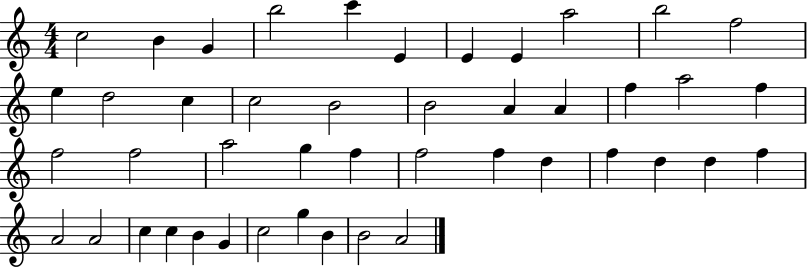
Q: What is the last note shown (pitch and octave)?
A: A4